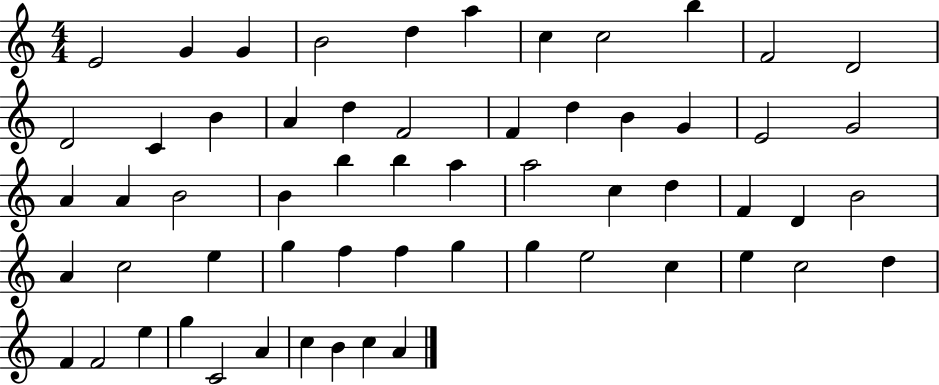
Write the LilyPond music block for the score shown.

{
  \clef treble
  \numericTimeSignature
  \time 4/4
  \key c \major
  e'2 g'4 g'4 | b'2 d''4 a''4 | c''4 c''2 b''4 | f'2 d'2 | \break d'2 c'4 b'4 | a'4 d''4 f'2 | f'4 d''4 b'4 g'4 | e'2 g'2 | \break a'4 a'4 b'2 | b'4 b''4 b''4 a''4 | a''2 c''4 d''4 | f'4 d'4 b'2 | \break a'4 c''2 e''4 | g''4 f''4 f''4 g''4 | g''4 e''2 c''4 | e''4 c''2 d''4 | \break f'4 f'2 e''4 | g''4 c'2 a'4 | c''4 b'4 c''4 a'4 | \bar "|."
}